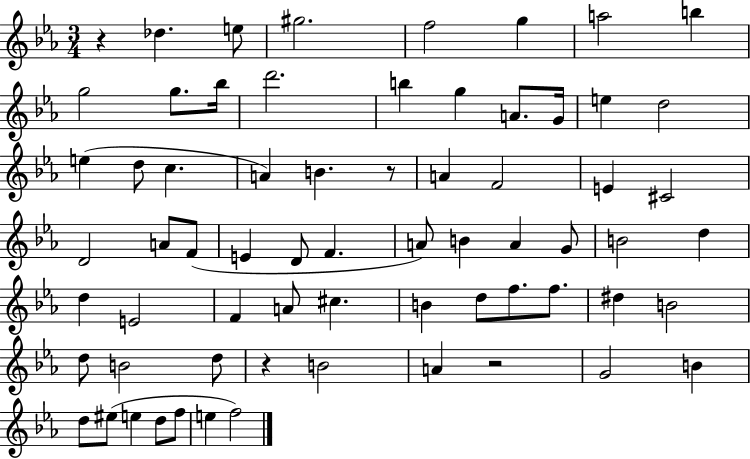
X:1
T:
M:3/4
L:1/8
K:Eb
z2 _d3 =e | ^g6 | f4 g2 | =a4 =b2 |
g4 g3/2 b/2 | d'6 | =b2 g2 =A3/2 G/2 | =e2 d4 |
(=e2 d c3 | =A2) =B3 z | =A2 F4 | =E2 ^C4 |
D4 =A (F | =E2 D F3 | =A) =B2 =A2 G | =B4 d2 |
d2 =E4 | F2 =A ^c3 | =B2 d f3/2 f3/2 | ^d2 =B4 |
d =B4 d | z2 =B4 | =A2 z4 | G4 =B2 |
d (^e =e2 d f | =e2 f4) |]